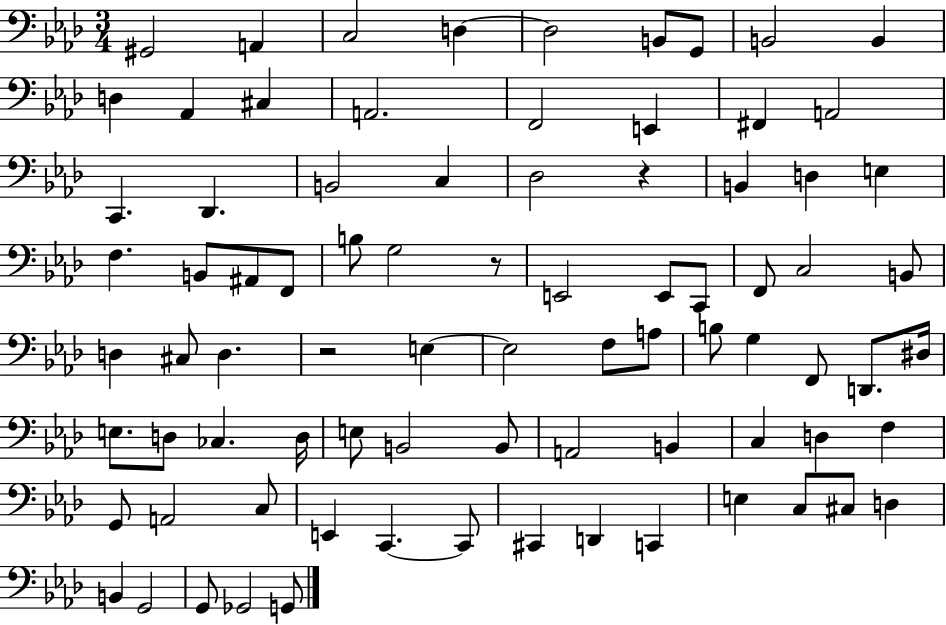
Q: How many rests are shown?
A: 3